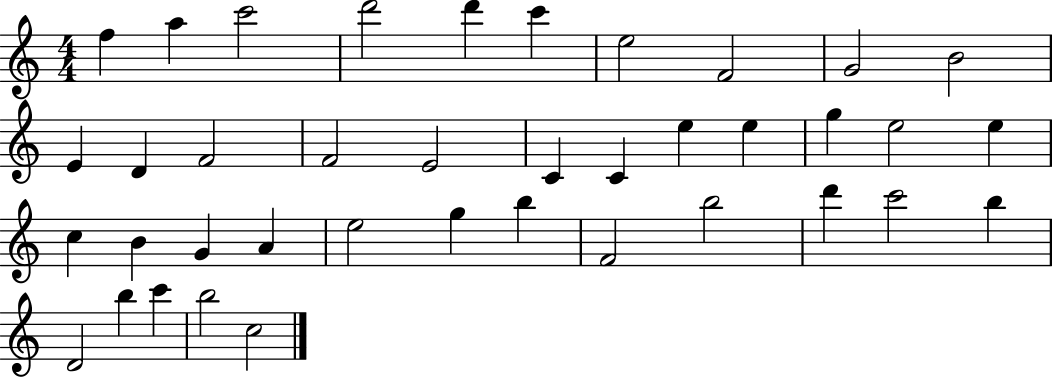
F5/q A5/q C6/h D6/h D6/q C6/q E5/h F4/h G4/h B4/h E4/q D4/q F4/h F4/h E4/h C4/q C4/q E5/q E5/q G5/q E5/h E5/q C5/q B4/q G4/q A4/q E5/h G5/q B5/q F4/h B5/h D6/q C6/h B5/q D4/h B5/q C6/q B5/h C5/h